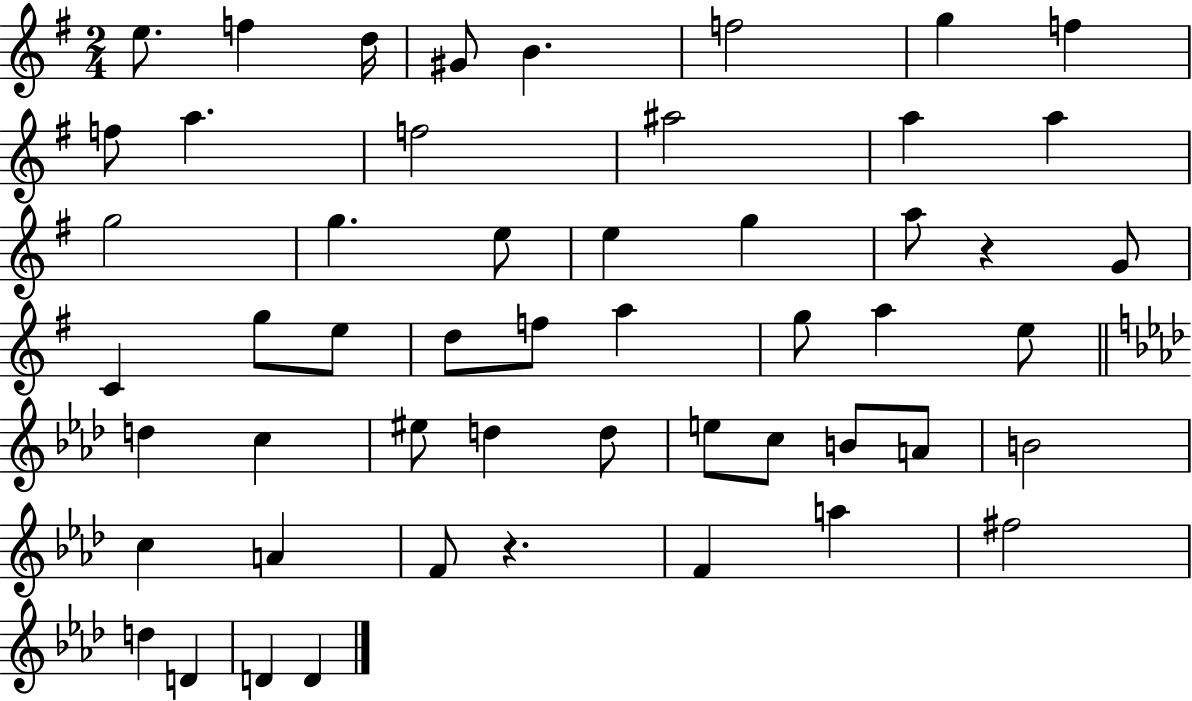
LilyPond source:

{
  \clef treble
  \numericTimeSignature
  \time 2/4
  \key g \major
  e''8. f''4 d''16 | gis'8 b'4. | f''2 | g''4 f''4 | \break f''8 a''4. | f''2 | ais''2 | a''4 a''4 | \break g''2 | g''4. e''8 | e''4 g''4 | a''8 r4 g'8 | \break c'4 g''8 e''8 | d''8 f''8 a''4 | g''8 a''4 e''8 | \bar "||" \break \key aes \major d''4 c''4 | eis''8 d''4 d''8 | e''8 c''8 b'8 a'8 | b'2 | \break c''4 a'4 | f'8 r4. | f'4 a''4 | fis''2 | \break d''4 d'4 | d'4 d'4 | \bar "|."
}